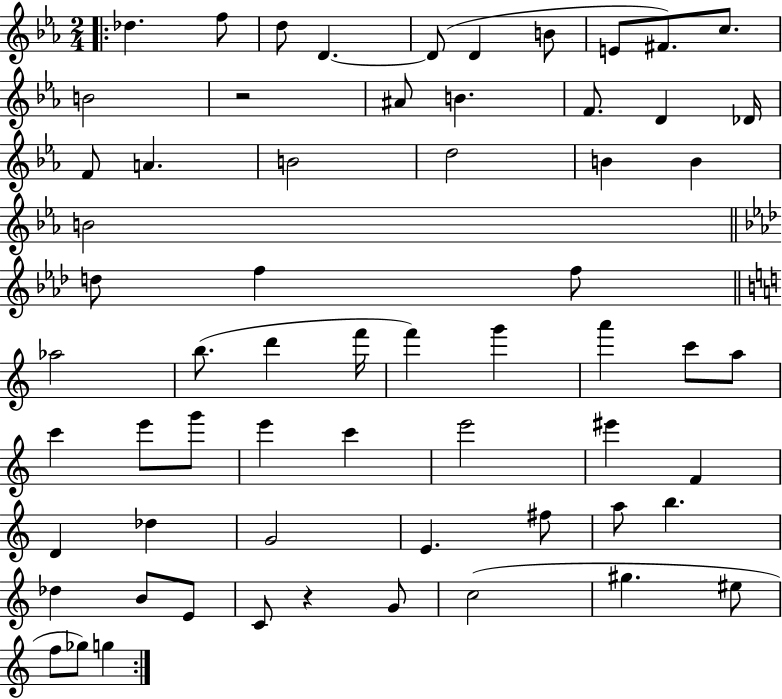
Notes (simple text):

Db5/q. F5/e D5/e D4/q. D4/e D4/q B4/e E4/e F#4/e. C5/e. B4/h R/h A#4/e B4/q. F4/e. D4/q Db4/s F4/e A4/q. B4/h D5/h B4/q B4/q B4/h D5/e F5/q F5/e Ab5/h B5/e. D6/q F6/s F6/q G6/q A6/q C6/e A5/e C6/q E6/e G6/e E6/q C6/q E6/h E#6/q F4/q D4/q Db5/q G4/h E4/q. F#5/e A5/e B5/q. Db5/q B4/e E4/e C4/e R/q G4/e C5/h G#5/q. E#5/e F5/e Gb5/e G5/q